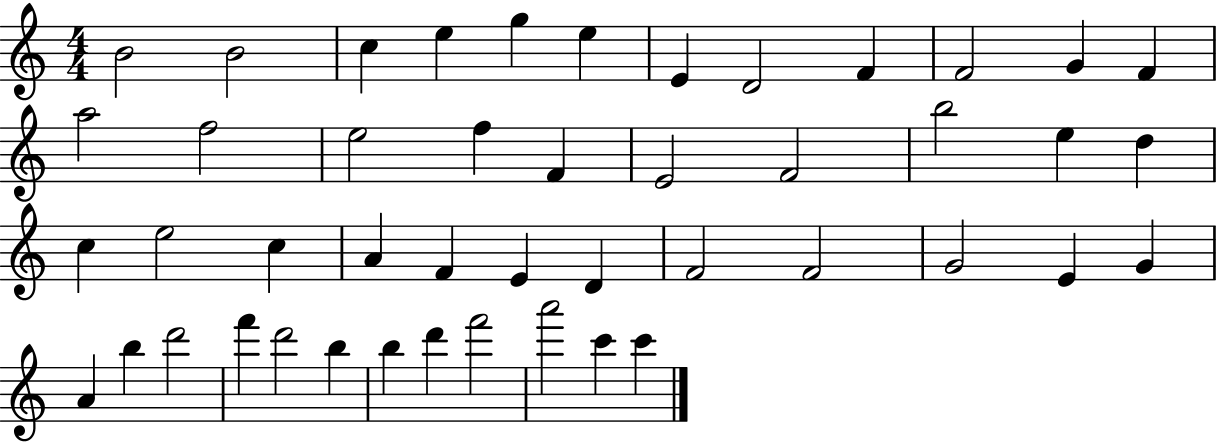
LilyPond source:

{
  \clef treble
  \numericTimeSignature
  \time 4/4
  \key c \major
  b'2 b'2 | c''4 e''4 g''4 e''4 | e'4 d'2 f'4 | f'2 g'4 f'4 | \break a''2 f''2 | e''2 f''4 f'4 | e'2 f'2 | b''2 e''4 d''4 | \break c''4 e''2 c''4 | a'4 f'4 e'4 d'4 | f'2 f'2 | g'2 e'4 g'4 | \break a'4 b''4 d'''2 | f'''4 d'''2 b''4 | b''4 d'''4 f'''2 | a'''2 c'''4 c'''4 | \break \bar "|."
}